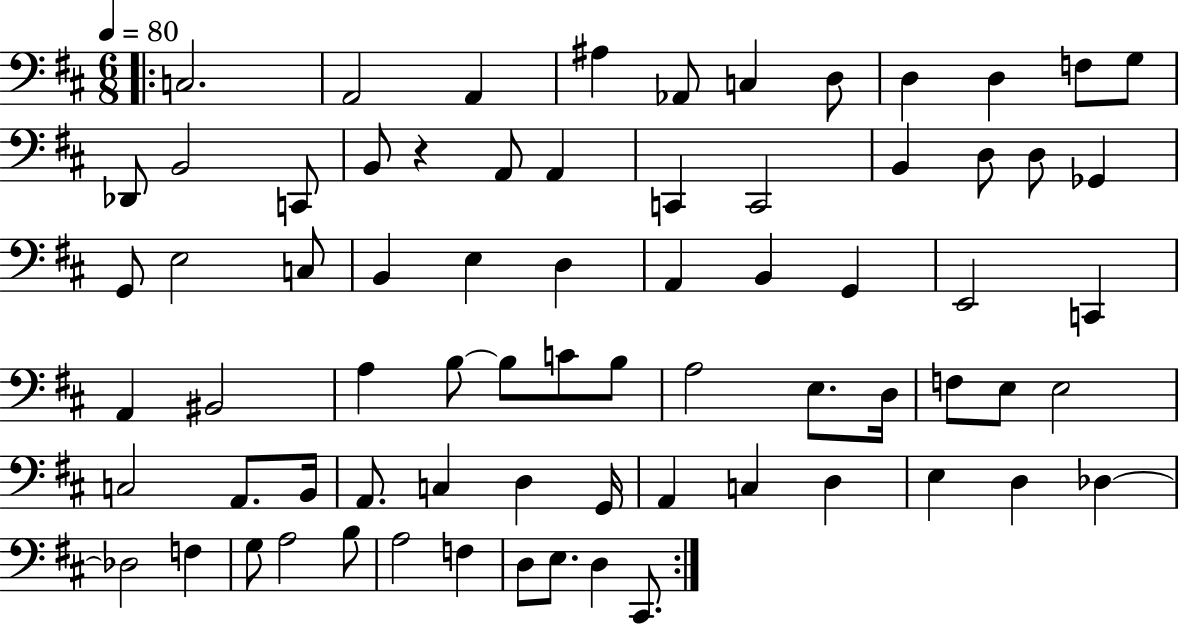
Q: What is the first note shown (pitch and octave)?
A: C3